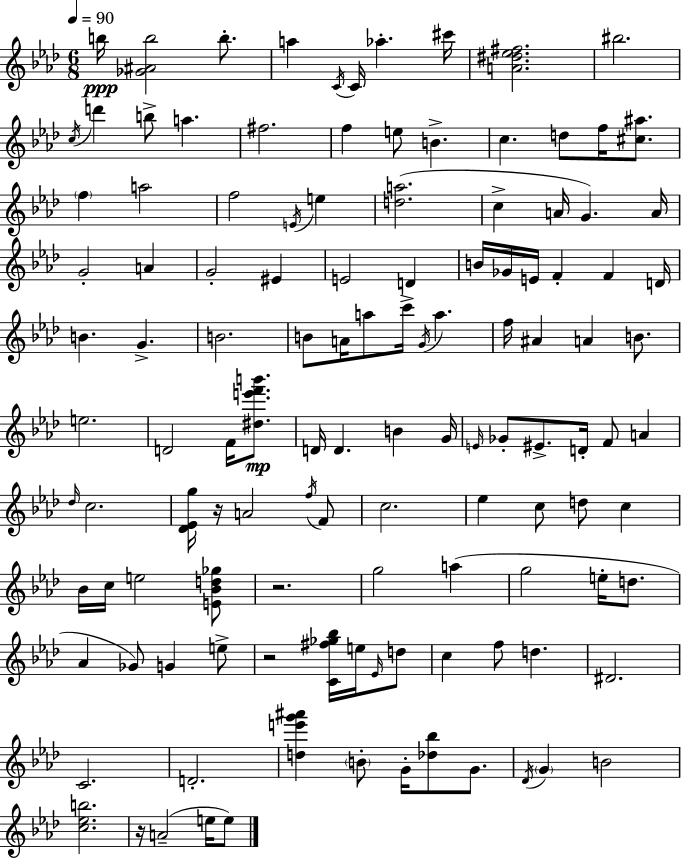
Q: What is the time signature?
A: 6/8